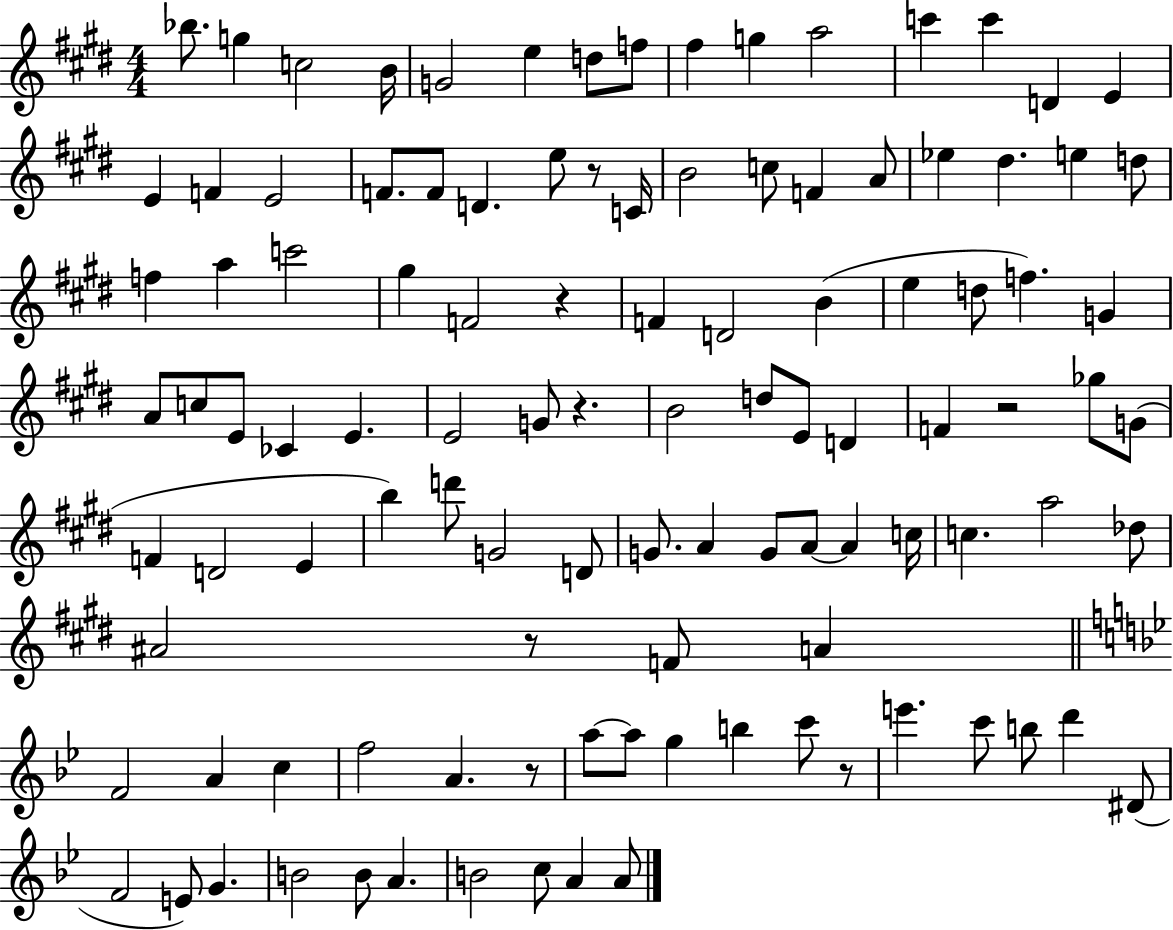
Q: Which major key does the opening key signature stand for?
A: E major